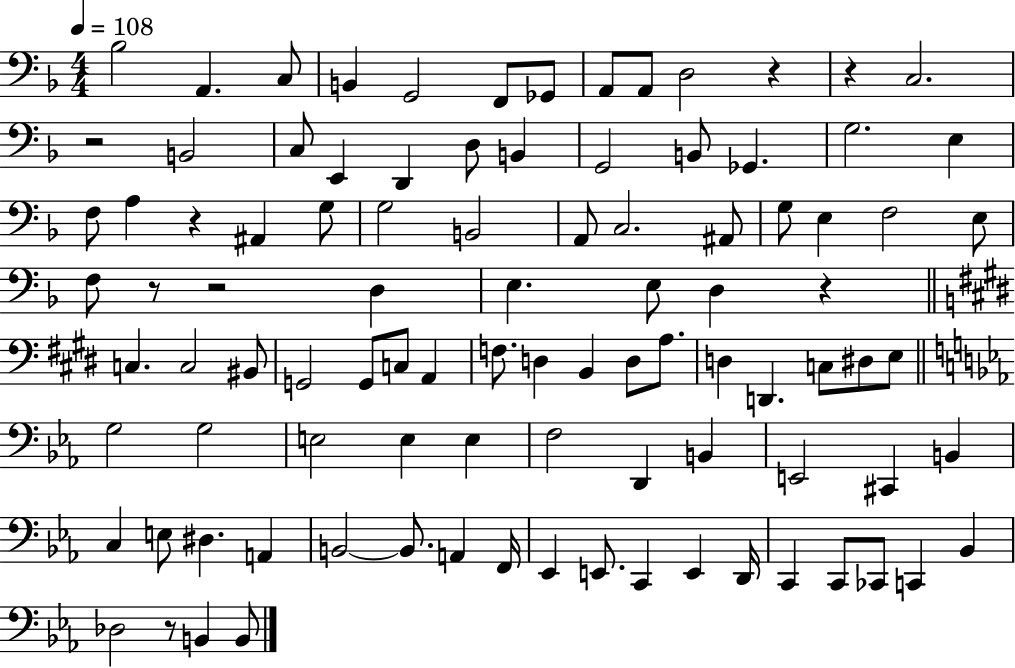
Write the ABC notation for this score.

X:1
T:
M:4/4
L:1/8
Q:1/4=108
K:F clef=bass
B,4 A,,3 C, | =B,,2 G,,4 F,, _G,, | A,, A,, D,4 z2 | z2 C,6 |
z4 =B,,4 | C, E,,2 D,,2 D, =B,,2 | G,,4 =B,, _G,,3 | G,6 E,2 |
F, A,2 z2 ^A,,2 G, | G,4 =B,,4 | A,, C,6 ^A,, | G, E,2 F,4 E, |
F, z z4 D,2 | E,3 E, D,2 z2 ||
K:E clef=bass
=C,3 =C,4 ^B,, | =G,,4 =G,, =C, A,,2 | =F,3/2 =D,2 B,,2 =D, A,3/2 | =D,2 =D,,3 =C, ^D, E, ||
K:Eb clef=bass
G,4 G,4 | =E,4 =E,2 =E,2 | F,4 D,,2 =B,,2 | =E,,4 ^C,,2 =B,,2 |
C,2 =E, ^D,3 =A,,2 | =B,,4- =B,,3/2 =A,,2 F,,/2 | E,,2 =E,,3/2 C,,2 =E,,2 D,,/2 | C,,2 C,, _C,, =C,,2 B,,2 |
_D,4 z =B,,2 =B,, |]